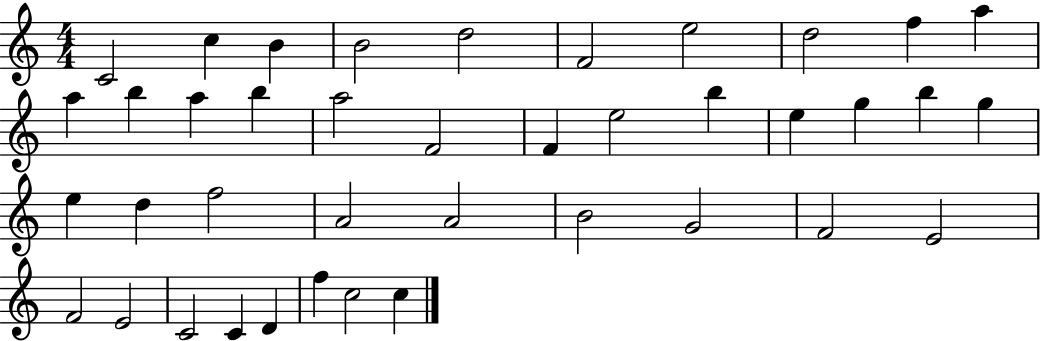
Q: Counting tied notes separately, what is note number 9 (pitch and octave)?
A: F5